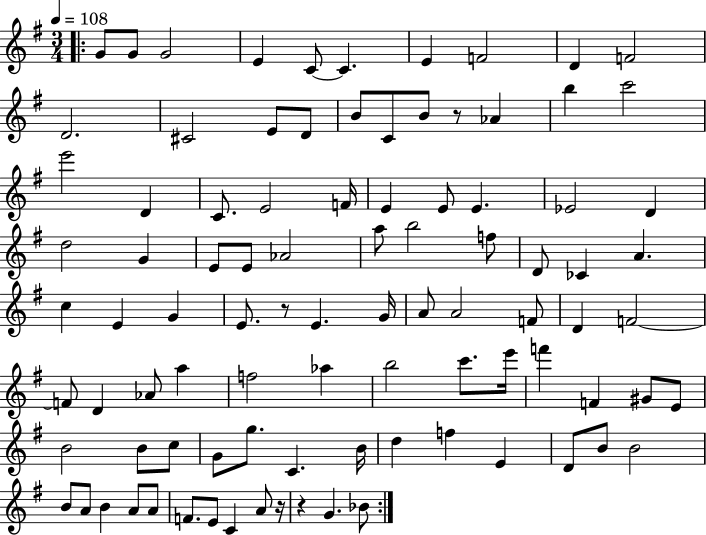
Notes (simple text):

G4/e G4/e G4/h E4/q C4/e C4/q. E4/q F4/h D4/q F4/h D4/h. C#4/h E4/e D4/e B4/e C4/e B4/e R/e Ab4/q B5/q C6/h E6/h D4/q C4/e. E4/h F4/s E4/q E4/e E4/q. Eb4/h D4/q D5/h G4/q E4/e E4/e Ab4/h A5/e B5/h F5/e D4/e Cb4/q A4/q. C5/q E4/q G4/q E4/e. R/e E4/q. G4/s A4/e A4/h F4/e D4/q F4/h F4/e D4/q Ab4/e A5/q F5/h Ab5/q B5/h C6/e. E6/s F6/q F4/q G#4/e E4/e B4/h B4/e C5/e G4/e G5/e. C4/q. B4/s D5/q F5/q E4/q D4/e B4/e B4/h B4/e A4/e B4/q A4/e A4/e F4/e. E4/e C4/q A4/e R/s R/q G4/q. Bb4/e